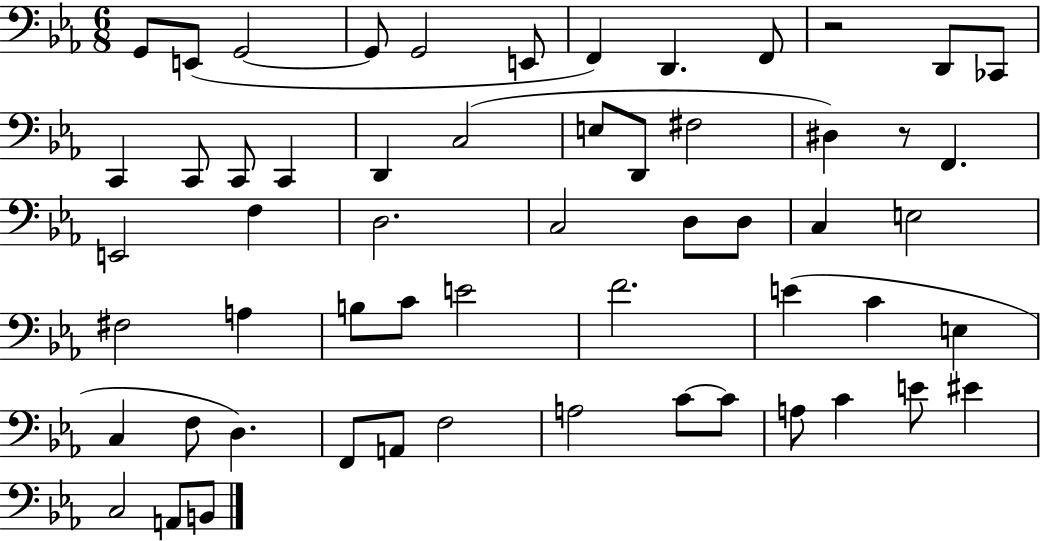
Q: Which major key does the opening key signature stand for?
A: Eb major